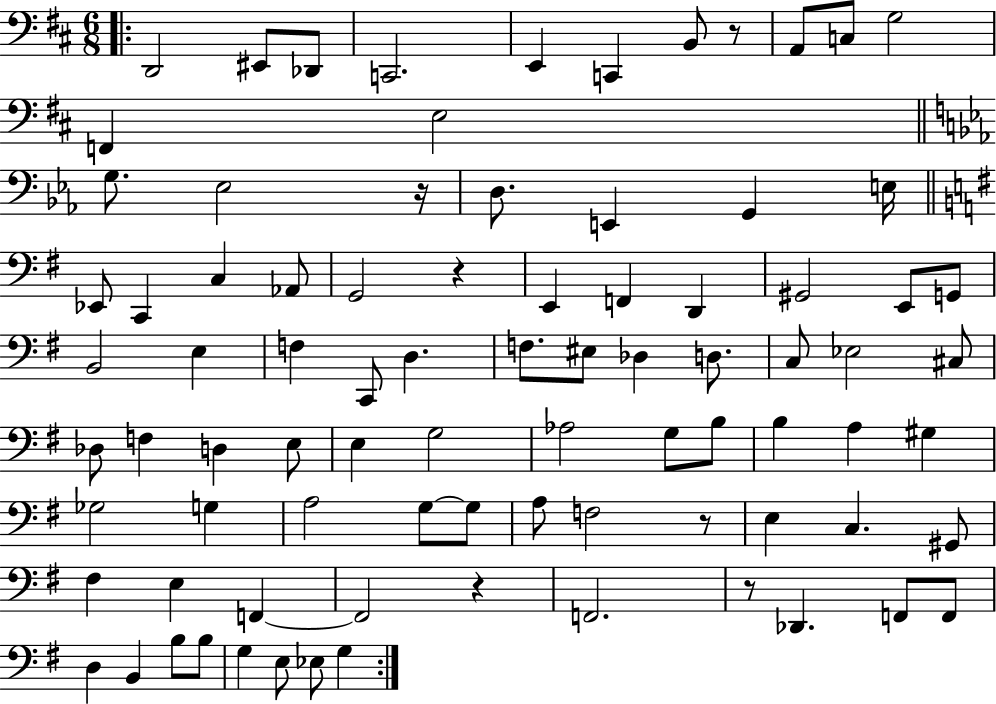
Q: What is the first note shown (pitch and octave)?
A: D2